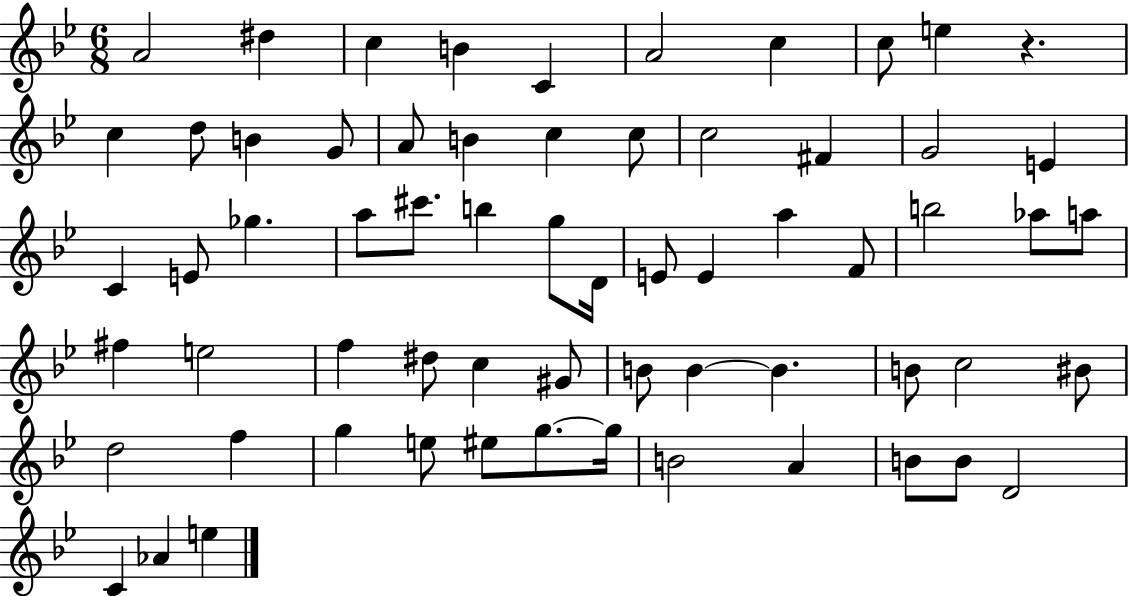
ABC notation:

X:1
T:
M:6/8
L:1/8
K:Bb
A4 ^d2 | c2 =B2 C2 | A4 c2 | c =e2 z3 |
c2 d =B2 G | A =B2 c2 c | c4 ^F2 | G4 =E2 |
C2 =E _g3 | a ^c'3/2 =b2 g D/2 | =E =E2 a2 F | =b4 _a =a |
^f2 =e4 | f2 ^d c2 ^G | =B =B2- =B3 | =B c4 ^B |
d4 f2 | g2 =e ^e g3/2- g/2 | =B4 A2 | =B =B D4 |
C2 _A2 =e2 |]